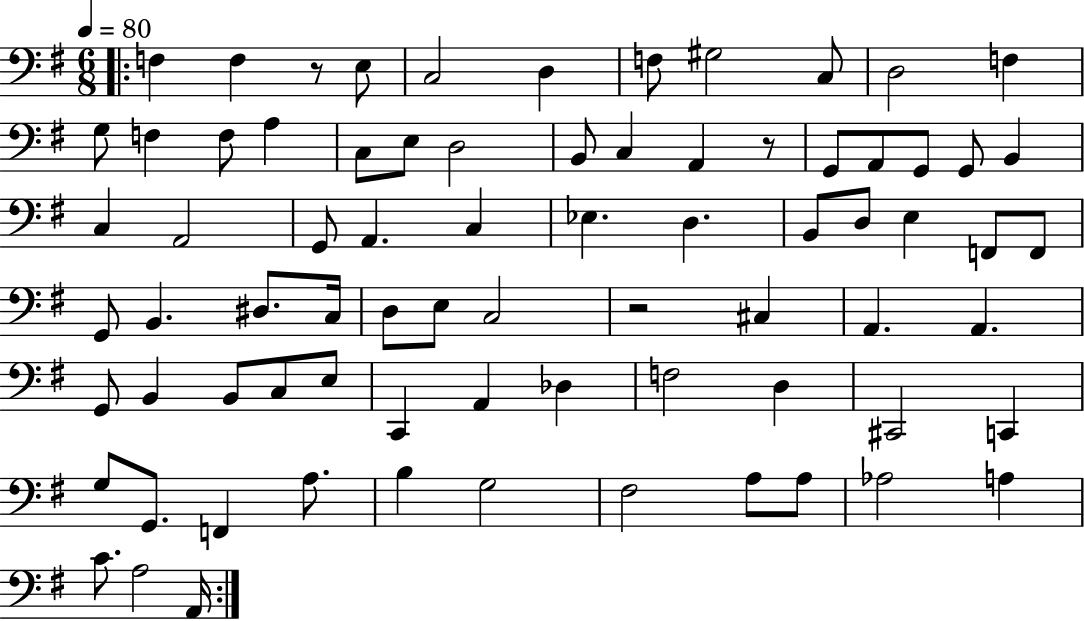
{
  \clef bass
  \numericTimeSignature
  \time 6/8
  \key g \major
  \tempo 4 = 80
  \repeat volta 2 { \bar ".|:" f4 f4 r8 e8 | c2 d4 | f8 gis2 c8 | d2 f4 | \break g8 f4 f8 a4 | c8 e8 d2 | b,8 c4 a,4 r8 | g,8 a,8 g,8 g,8 b,4 | \break c4 a,2 | g,8 a,4. c4 | ees4. d4. | b,8 d8 e4 f,8 f,8 | \break g,8 b,4. dis8. c16 | d8 e8 c2 | r2 cis4 | a,4. a,4. | \break g,8 b,4 b,8 c8 e8 | c,4 a,4 des4 | f2 d4 | cis,2 c,4 | \break g8 g,8. f,4 a8. | b4 g2 | fis2 a8 a8 | aes2 a4 | \break c'8. a2 a,16 | }
}